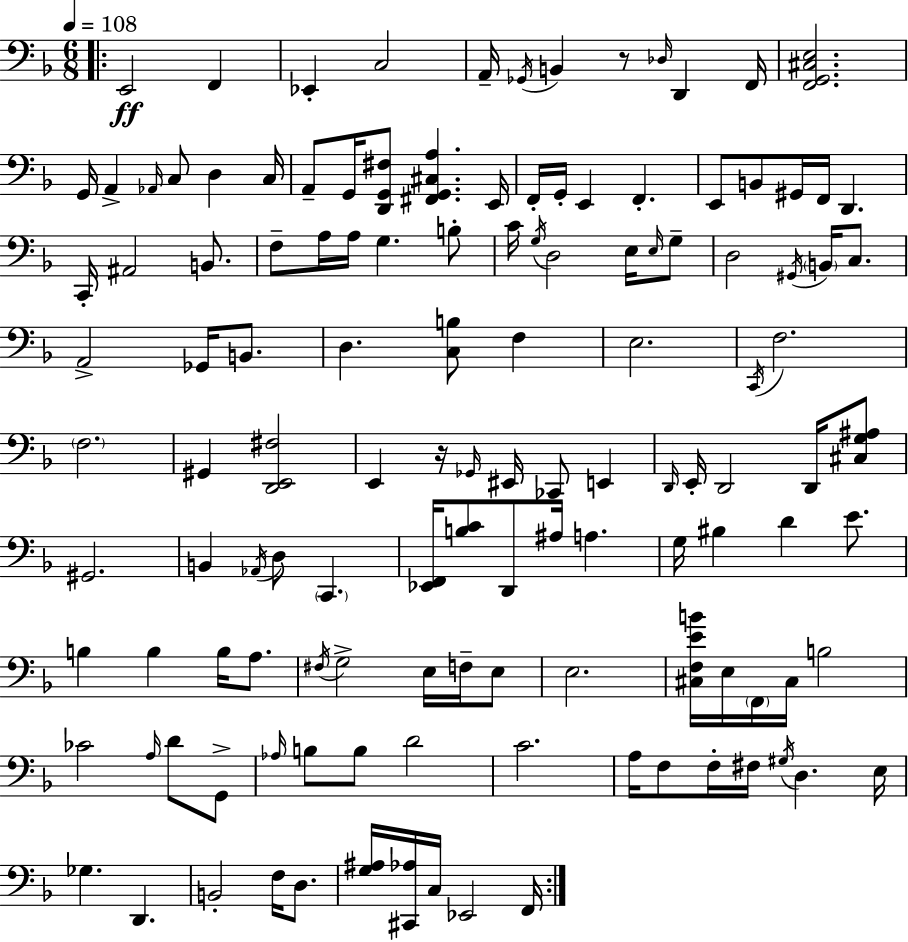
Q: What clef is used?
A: bass